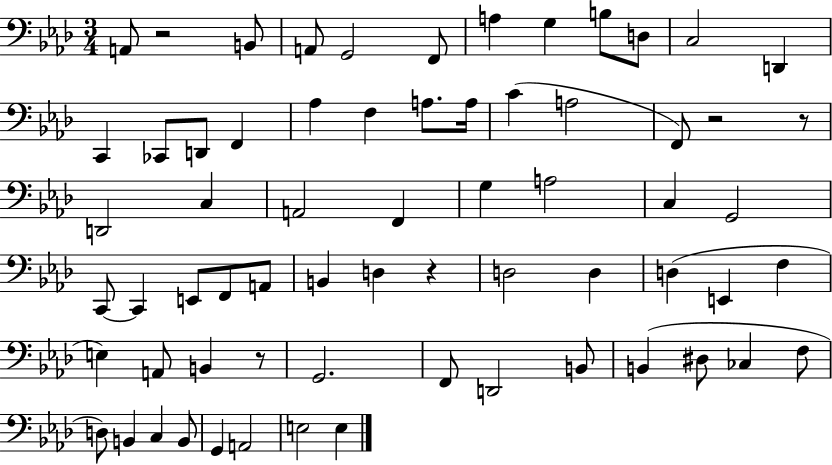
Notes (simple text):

A2/e R/h B2/e A2/e G2/h F2/e A3/q G3/q B3/e D3/e C3/h D2/q C2/q Cb2/e D2/e F2/q Ab3/q F3/q A3/e. A3/s C4/q A3/h F2/e R/h R/e D2/h C3/q A2/h F2/q G3/q A3/h C3/q G2/h C2/e C2/q E2/e F2/e A2/e B2/q D3/q R/q D3/h D3/q D3/q E2/q F3/q E3/q A2/e B2/q R/e G2/h. F2/e D2/h B2/e B2/q D#3/e Cb3/q F3/e D3/e B2/q C3/q B2/e G2/q A2/h E3/h E3/q